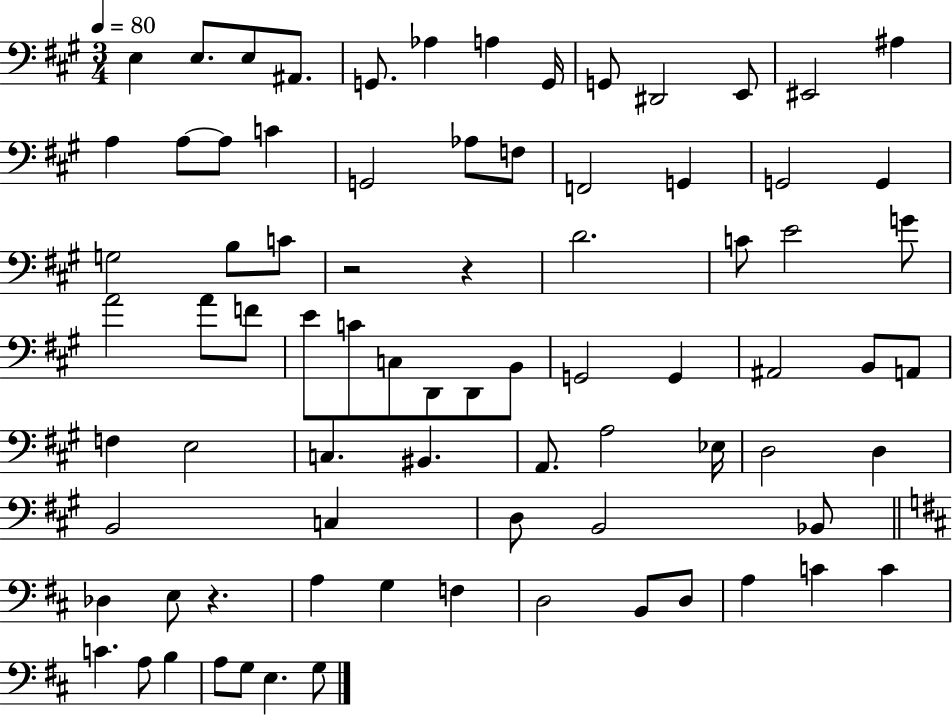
X:1
T:
M:3/4
L:1/8
Q:1/4=80
K:A clef=bass
E,2 E,3/2 E, ^A,,3/2 | =G,,3/2 _A,2 =A,2 =G,,/2 | =G,, ^D,,4 E,, | ^E,,4 ^A,2 |
A,2 A,- A, =C2 | =G,,4 _A, =F, | =F,,4 =G,,2 | =G,,4 =G,,2 |
=G,4 B, =C | z4 z2 | D6 | =C E4 =G |
A4 A =F | E =C =C, D,, D,, B,, | =G,,4 =G,,2 | ^A,,4 B,, =A,, |
=F,2 E,4 | =C,3 ^B,,3 | A,,3/2 A,4 _E,/2 | D,4 D,2 |
B,,4 =C,2 | D, B,,4 _B,, ||
K:Bm clef=bass
_D,2 E, z3 | A,2 G,2 =F,2 | D,4 B,, D, | A,2 =C2 =C2 |
=C3 A, B,2 | A, G, E,3 G, |]